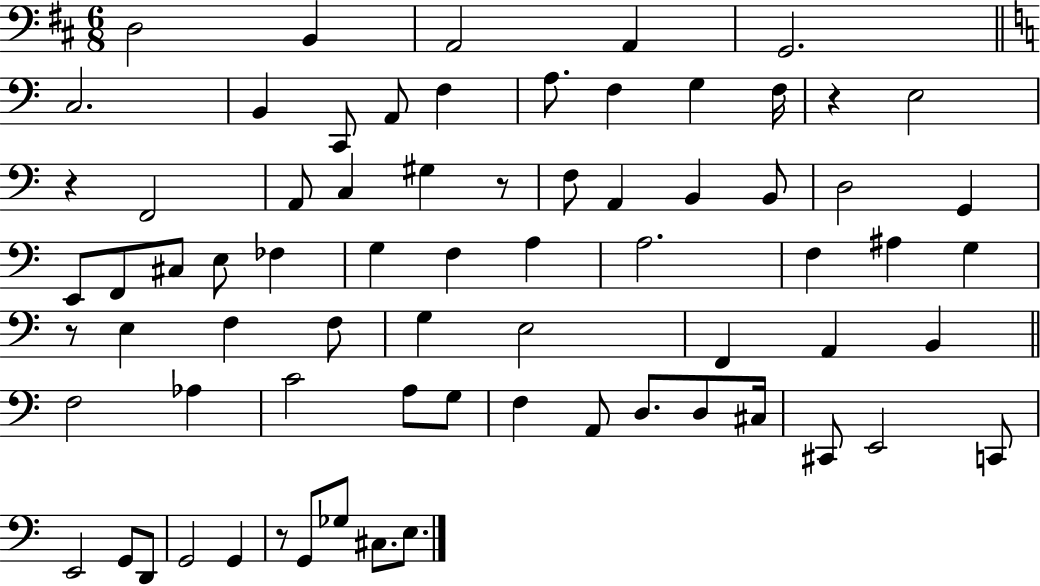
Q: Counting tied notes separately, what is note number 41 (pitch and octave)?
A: G3